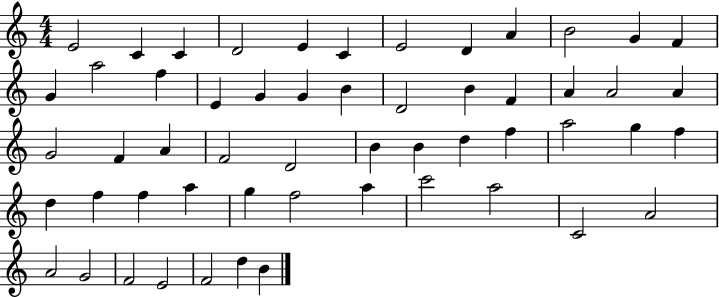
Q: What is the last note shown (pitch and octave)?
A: B4